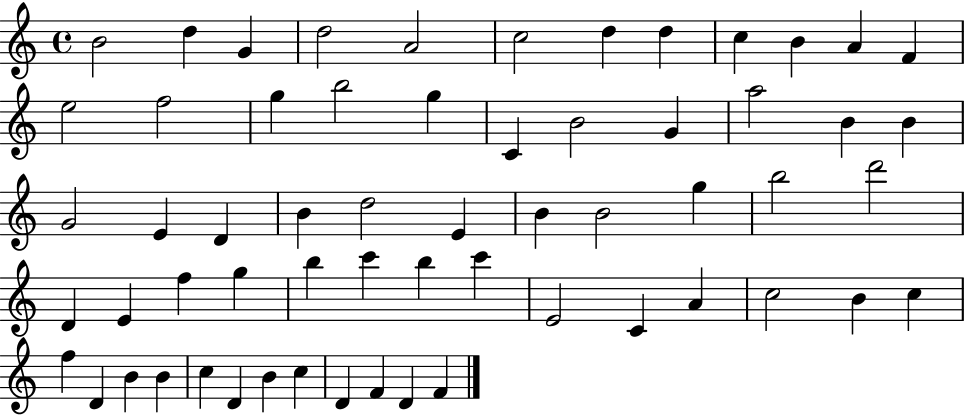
{
  \clef treble
  \time 4/4
  \defaultTimeSignature
  \key c \major
  b'2 d''4 g'4 | d''2 a'2 | c''2 d''4 d''4 | c''4 b'4 a'4 f'4 | \break e''2 f''2 | g''4 b''2 g''4 | c'4 b'2 g'4 | a''2 b'4 b'4 | \break g'2 e'4 d'4 | b'4 d''2 e'4 | b'4 b'2 g''4 | b''2 d'''2 | \break d'4 e'4 f''4 g''4 | b''4 c'''4 b''4 c'''4 | e'2 c'4 a'4 | c''2 b'4 c''4 | \break f''4 d'4 b'4 b'4 | c''4 d'4 b'4 c''4 | d'4 f'4 d'4 f'4 | \bar "|."
}